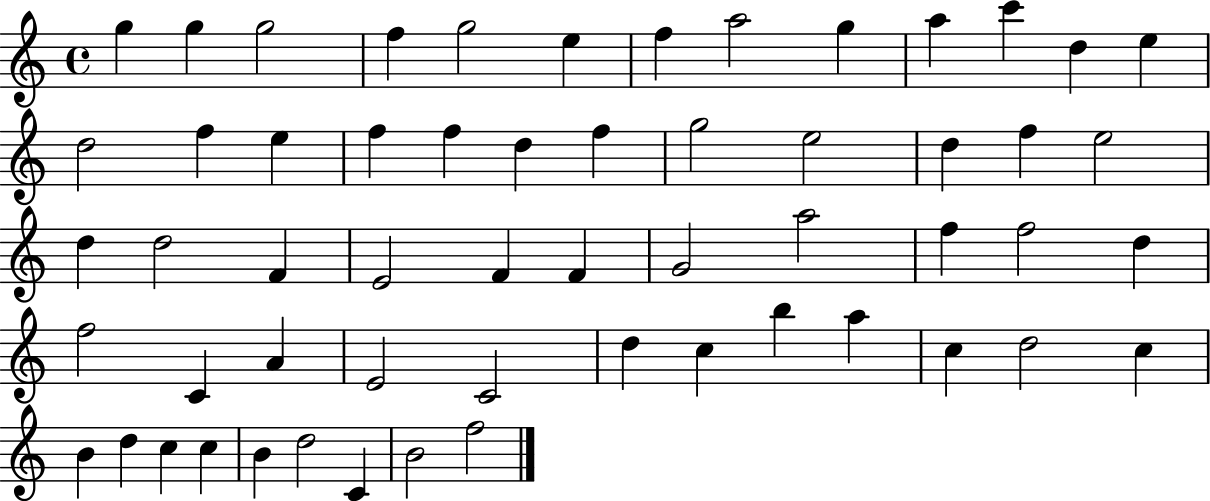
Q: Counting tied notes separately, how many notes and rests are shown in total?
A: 57